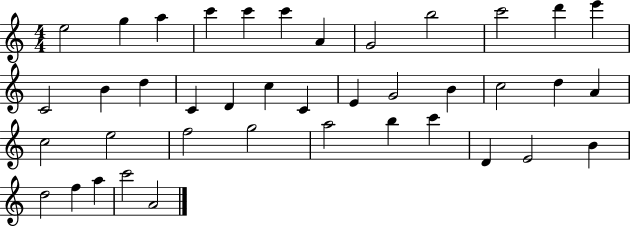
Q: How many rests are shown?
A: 0